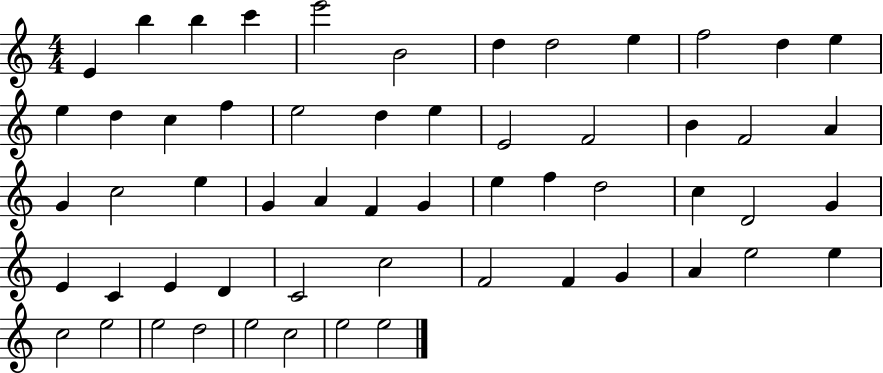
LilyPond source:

{
  \clef treble
  \numericTimeSignature
  \time 4/4
  \key c \major
  e'4 b''4 b''4 c'''4 | e'''2 b'2 | d''4 d''2 e''4 | f''2 d''4 e''4 | \break e''4 d''4 c''4 f''4 | e''2 d''4 e''4 | e'2 f'2 | b'4 f'2 a'4 | \break g'4 c''2 e''4 | g'4 a'4 f'4 g'4 | e''4 f''4 d''2 | c''4 d'2 g'4 | \break e'4 c'4 e'4 d'4 | c'2 c''2 | f'2 f'4 g'4 | a'4 e''2 e''4 | \break c''2 e''2 | e''2 d''2 | e''2 c''2 | e''2 e''2 | \break \bar "|."
}